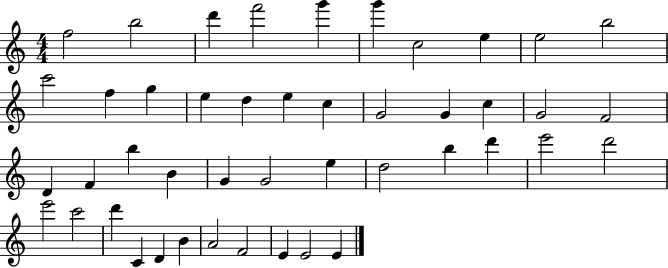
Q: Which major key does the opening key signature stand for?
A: C major